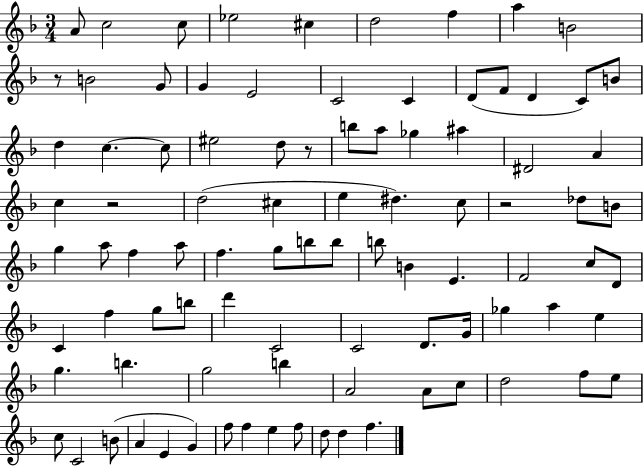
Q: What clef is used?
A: treble